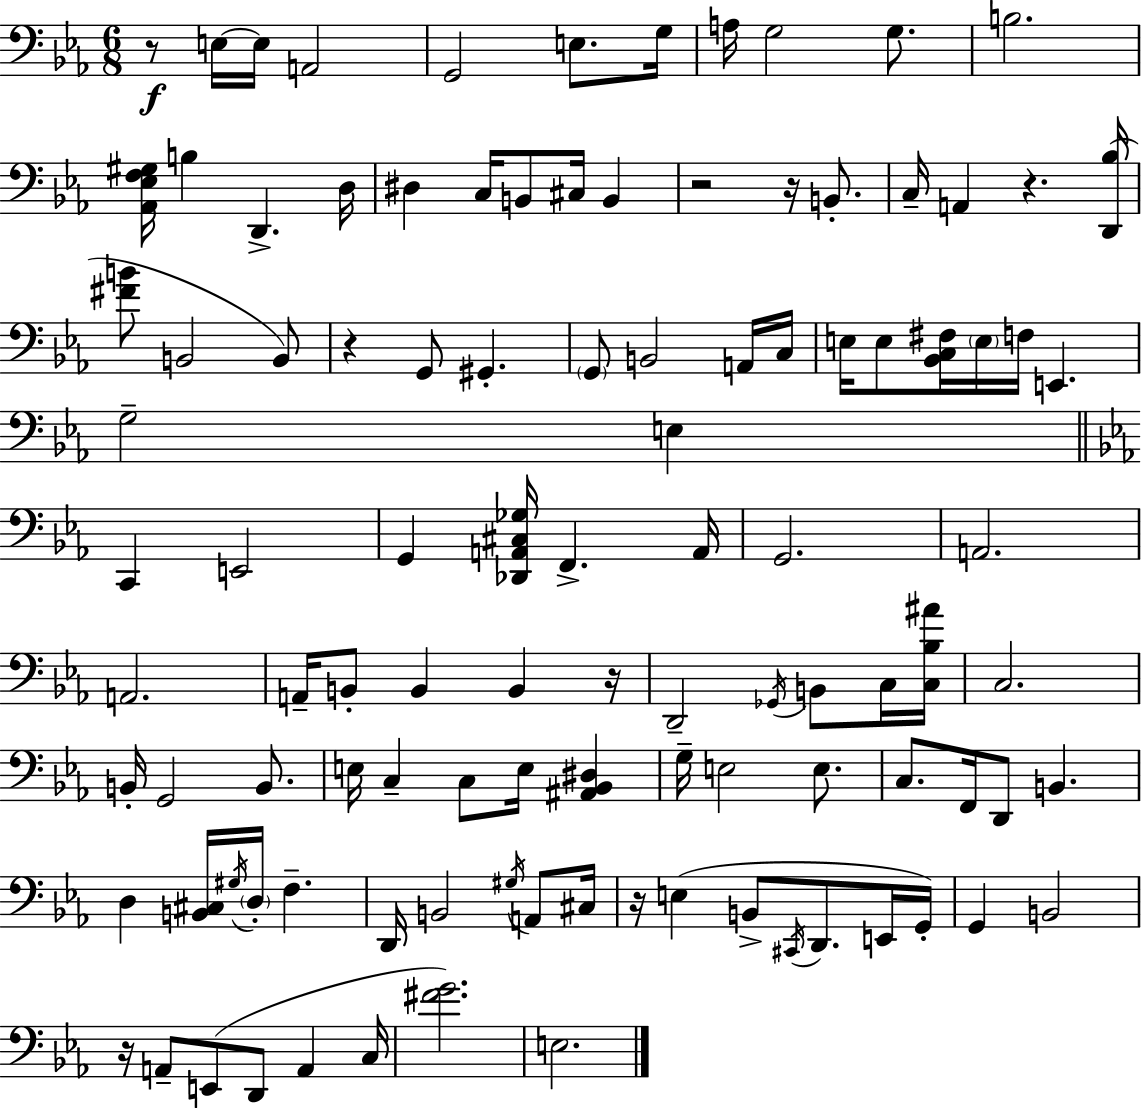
{
  \clef bass
  \numericTimeSignature
  \time 6/8
  \key ees \major
  r8\f e16~ e16 a,2 | g,2 e8. g16 | a16 g2 g8. | b2. | \break <aes, ees f gis>16 b4 d,4.-> d16 | dis4 c16 b,8 cis16 b,4 | r2 r16 b,8.-. | c16-- a,4 r4. <d, bes>16( | \break <fis' b'>8 b,2 b,8) | r4 g,8 gis,4.-. | \parenthesize g,8 b,2 a,16 c16 | e16 e8 <bes, c fis>16 \parenthesize e16 f16 e,4. | \break g2-- e4 | \bar "||" \break \key ees \major c,4 e,2 | g,4 <des, a, cis ges>16 f,4.-> a,16 | g,2. | a,2. | \break a,2. | a,16-- b,8-. b,4 b,4 r16 | d,2-- \acciaccatura { ges,16 } b,8 c16 <c bes ais'>16 | c2. | \break b,16-. g,2 b,8. | e16 c4-- c8 e16 <ais, bes, dis>4 | g16-- e2 e8. | c8. f,16 d,8 b,4. | \break d4 <b, cis>16 \acciaccatura { gis16 } \parenthesize d16-. f4.-- | d,16 b,2 \acciaccatura { gis16 } a,8 cis16 | r16 e4( b,8-> \acciaccatura { cis,16 } d,8. e,16 g,16-.) | g,4 b,2 | \break r16 a,8-- e,8( d,8 a,4 c16 | <fis' g'>2.) | e2. | \bar "|."
}